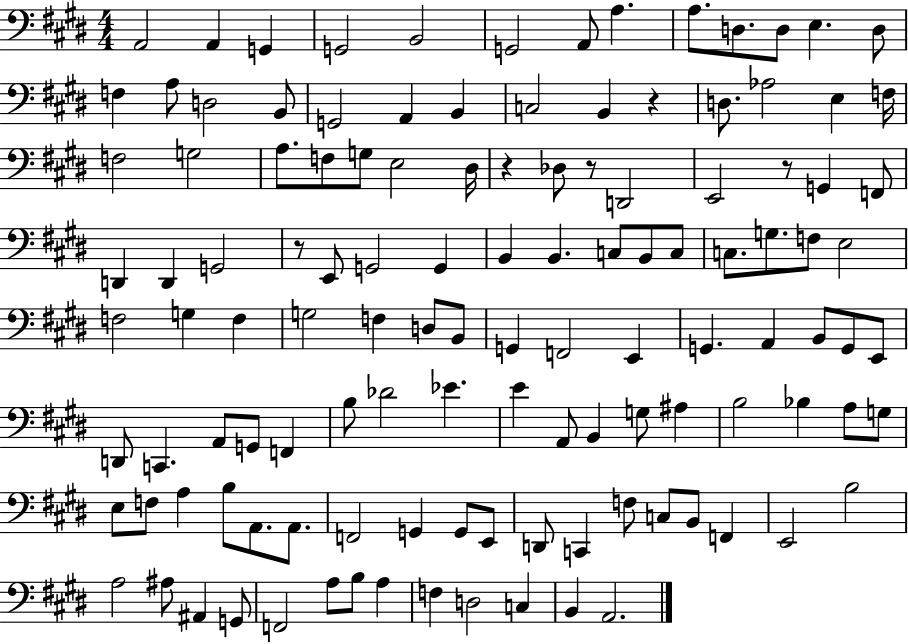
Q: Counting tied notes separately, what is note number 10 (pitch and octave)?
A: D3